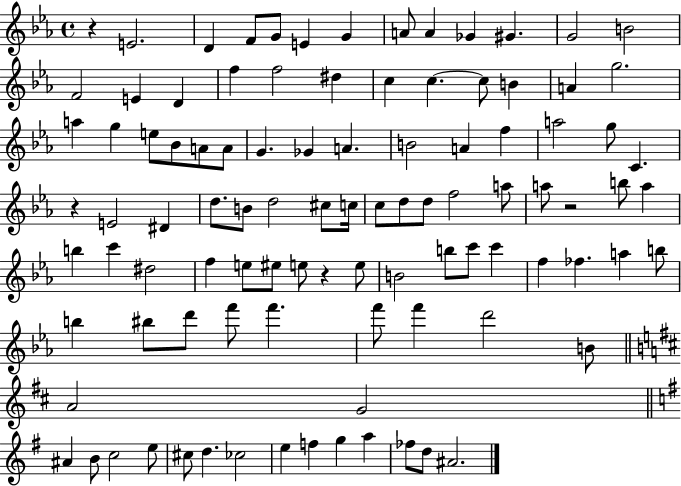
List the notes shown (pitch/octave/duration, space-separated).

R/q E4/h. D4/q F4/e G4/e E4/q G4/q A4/e A4/q Gb4/q G#4/q. G4/h B4/h F4/h E4/q D4/q F5/q F5/h D#5/q C5/q C5/q. C5/e B4/q A4/q G5/h. A5/q G5/q E5/e Bb4/e A4/e A4/e G4/q. Gb4/q A4/q. B4/h A4/q F5/q A5/h G5/e C4/q. R/q E4/h D#4/q D5/e. B4/e D5/h C#5/e C5/s C5/e D5/e D5/e F5/h A5/e A5/e R/h B5/e A5/q B5/q C6/q D#5/h F5/q E5/e E#5/e E5/e R/q E5/e B4/h B5/e C6/e C6/q F5/q Fb5/q. A5/q B5/e B5/q B#5/e D6/e F6/e F6/q. F6/e F6/q D6/h B4/e A4/h G4/h A#4/q B4/e C5/h E5/e C#5/e D5/q. Cb5/h E5/q F5/q G5/q A5/q Fb5/e D5/e A#4/h.